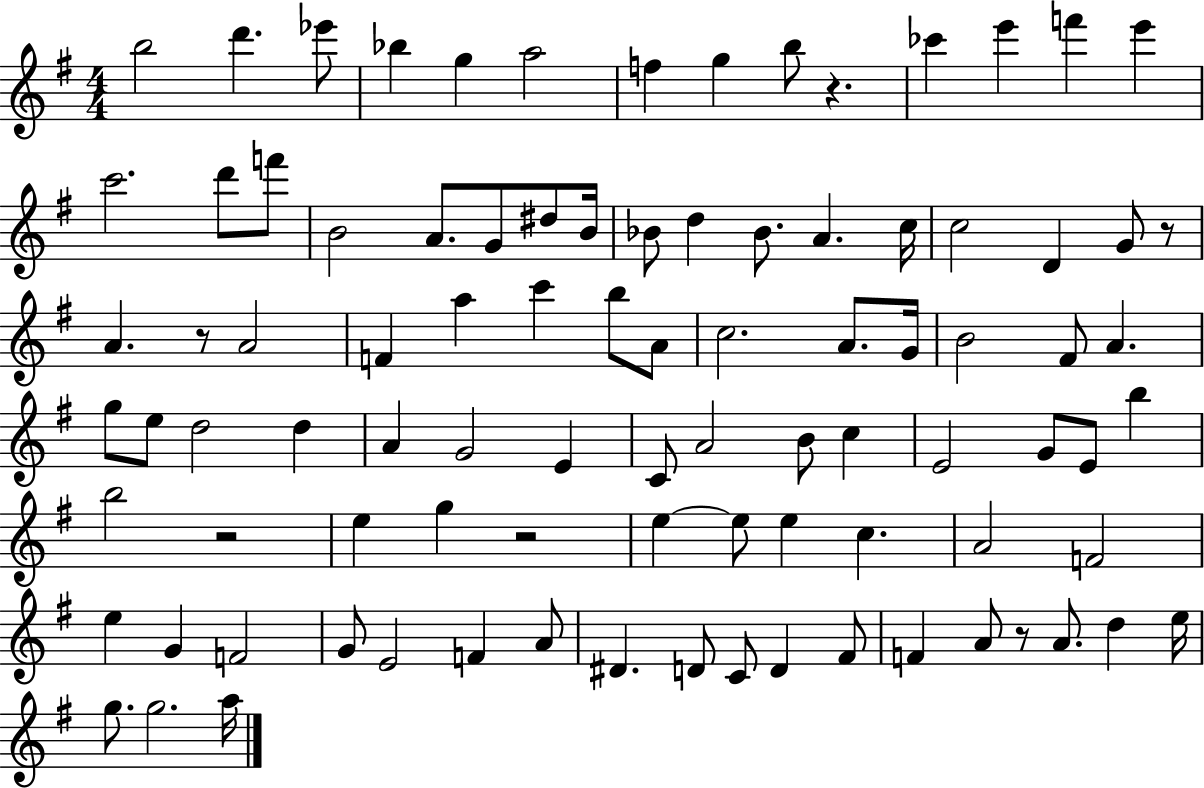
{
  \clef treble
  \numericTimeSignature
  \time 4/4
  \key g \major
  b''2 d'''4. ees'''8 | bes''4 g''4 a''2 | f''4 g''4 b''8 r4. | ces'''4 e'''4 f'''4 e'''4 | \break c'''2. d'''8 f'''8 | b'2 a'8. g'8 dis''8 b'16 | bes'8 d''4 bes'8. a'4. c''16 | c''2 d'4 g'8 r8 | \break a'4. r8 a'2 | f'4 a''4 c'''4 b''8 a'8 | c''2. a'8. g'16 | b'2 fis'8 a'4. | \break g''8 e''8 d''2 d''4 | a'4 g'2 e'4 | c'8 a'2 b'8 c''4 | e'2 g'8 e'8 b''4 | \break b''2 r2 | e''4 g''4 r2 | e''4~ e''8 e''4 c''4. | a'2 f'2 | \break e''4 g'4 f'2 | g'8 e'2 f'4 a'8 | dis'4. d'8 c'8 d'4 fis'8 | f'4 a'8 r8 a'8. d''4 e''16 | \break g''8. g''2. a''16 | \bar "|."
}